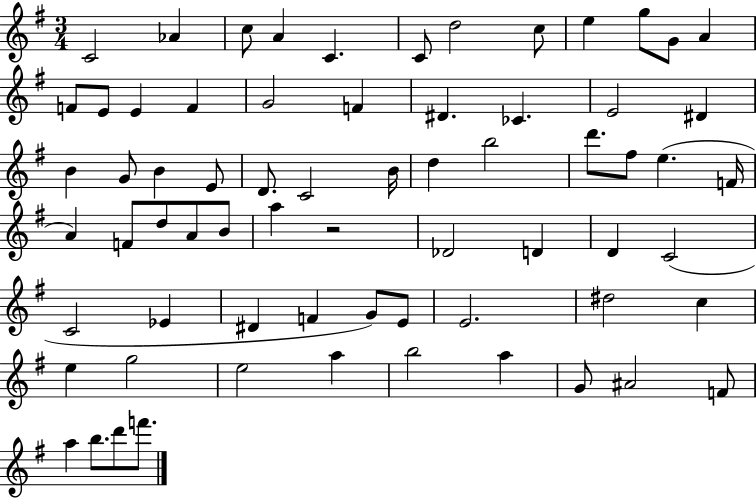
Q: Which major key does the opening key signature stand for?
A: G major